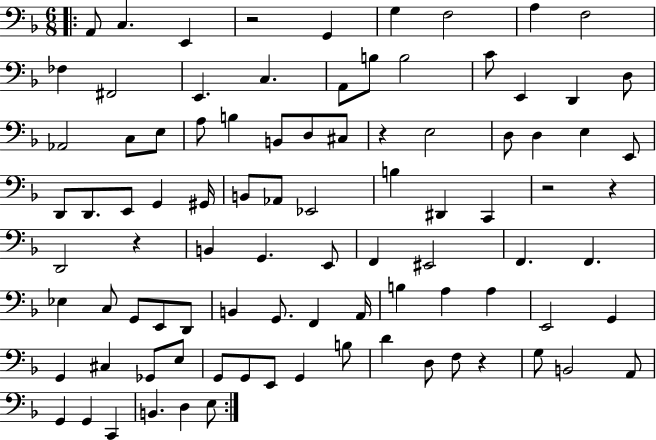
X:1
T:
M:6/8
L:1/8
K:F clef=bass
|: A,, C,3 E,,2 | z4 G,,2 | G,2 F,4 | A,2 F,4 |
_F,2 ^F,,4 | E,,3 C,3 | A,, =B, =B,4 | C E,,2 D,,2 D, |
_A,,4 C, E, | A, =B,2 =B,, D, ^C, | z2 E,4 | D, D,2 E,2 E,, |
D,, D,,3/2 E,, G,,2 ^G,,/2 | =B,, _A,, _E,,4 | =B,2 ^D,,2 C,,2 | z4 z2 |
D,,4 z2 | =B,,2 G,,3 E,, | F,,2 ^E,,4 | F,,3 F,,3 |
_E,2 C, G,, =E,, D,, | =B,,2 G,,3/2 F,,2 A,,/2 | =B,2 A,2 A,2 | E,,4 G,,2 |
G,,2 ^C,2 _G,, E, | G,, G,, E,, G,,2 =B, | D2 D, F, z2 | G, =B,,4 A,, |
G,,2 G,,2 C,,2 | =B,,3 D,2 E, :|